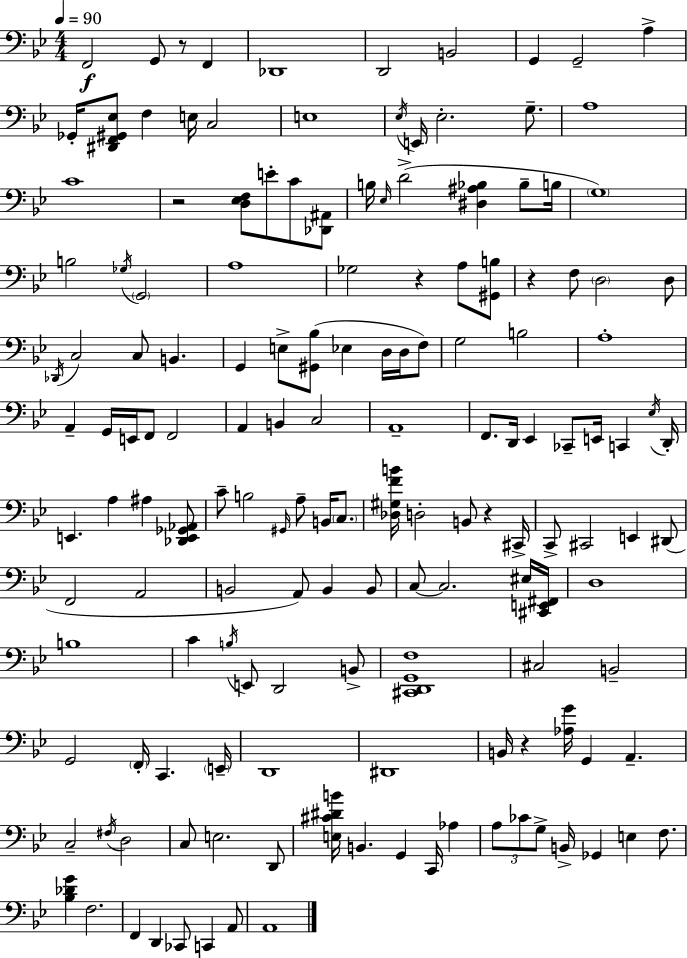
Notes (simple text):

F2/h G2/e R/e F2/q Db2/w D2/h B2/h G2/q G2/h A3/q Gb2/s [D#2,F2,G#2,Eb3]/e F3/q E3/s C3/h E3/w {Eb3/s} E2/s Eb3/h. G3/e. A3/w C4/w R/h [D3,Eb3,F3]/e E4/e C4/e [Db2,A#2]/e B3/s {Eb3/s} D4/h [D#3,A#3,Bb3]/q Bb3/e B3/s G3/w B3/h {Gb3/s} G2/h A3/w Gb3/h R/q A3/e [G#2,B3]/e R/q F3/e D3/h D3/e {Db2/s} C3/h C3/e B2/q. G2/q E3/e [G#2,Bb3]/e Eb3/q D3/s D3/s F3/e G3/h B3/h A3/w A2/q G2/s E2/s F2/e F2/h A2/q B2/q C3/h A2/w F2/e. D2/s Eb2/q Cb2/e E2/s C2/q {Eb3/s} D2/s E2/q. A3/q A#3/q [Db2,E2,Gb2,Ab2]/e C4/e B3/h {G#2/s} A3/e B2/s C3/e. [Db3,G#3,F4,B4]/s D3/h B2/e R/q C#2/s C2/e C#2/h E2/q D#2/e F2/h A2/h B2/h A2/e B2/q B2/e C3/e C3/h. E#3/s [C#2,E2,F#2]/s D3/w B3/w C4/q {B3/s} E2/e D2/h B2/e [C#2,D2,G2,F3]/w C#3/h B2/h G2/h F2/s C2/q. E2/s D2/w D#2/w B2/s R/q [Ab3,G4]/s G2/q A2/q. C3/h {F#3/s} D3/h C3/e E3/h. D2/e [E3,C#4,D#4,B4]/s B2/q. G2/q C2/s Ab3/q 3(A3/e Cb4/e G3/e) B2/s Gb2/q E3/q F3/e. [Bb3,Db4,G4]/q F3/h. F2/q D2/q Cb2/e C2/q A2/e A2/w